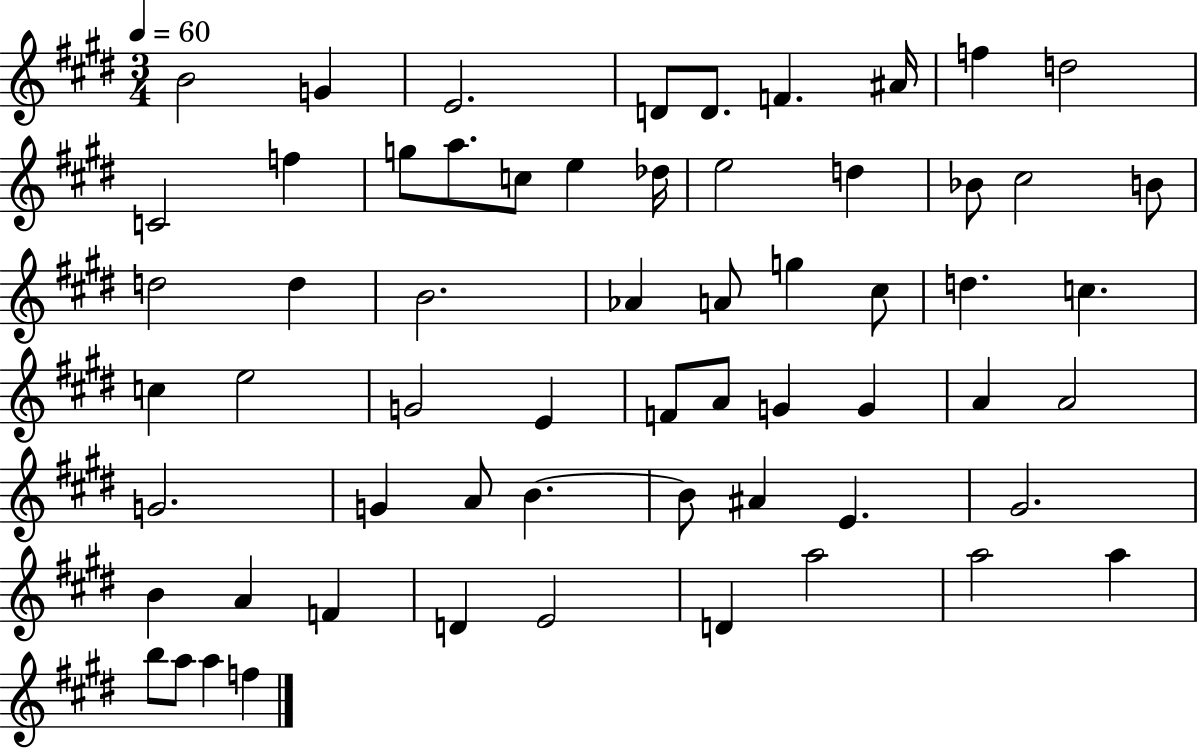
B4/h G4/q E4/h. D4/e D4/e. F4/q. A#4/s F5/q D5/h C4/h F5/q G5/e A5/e. C5/e E5/q Db5/s E5/h D5/q Bb4/e C#5/h B4/e D5/h D5/q B4/h. Ab4/q A4/e G5/q C#5/e D5/q. C5/q. C5/q E5/h G4/h E4/q F4/e A4/e G4/q G4/q A4/q A4/h G4/h. G4/q A4/e B4/q. B4/e A#4/q E4/q. G#4/h. B4/q A4/q F4/q D4/q E4/h D4/q A5/h A5/h A5/q B5/e A5/e A5/q F5/q